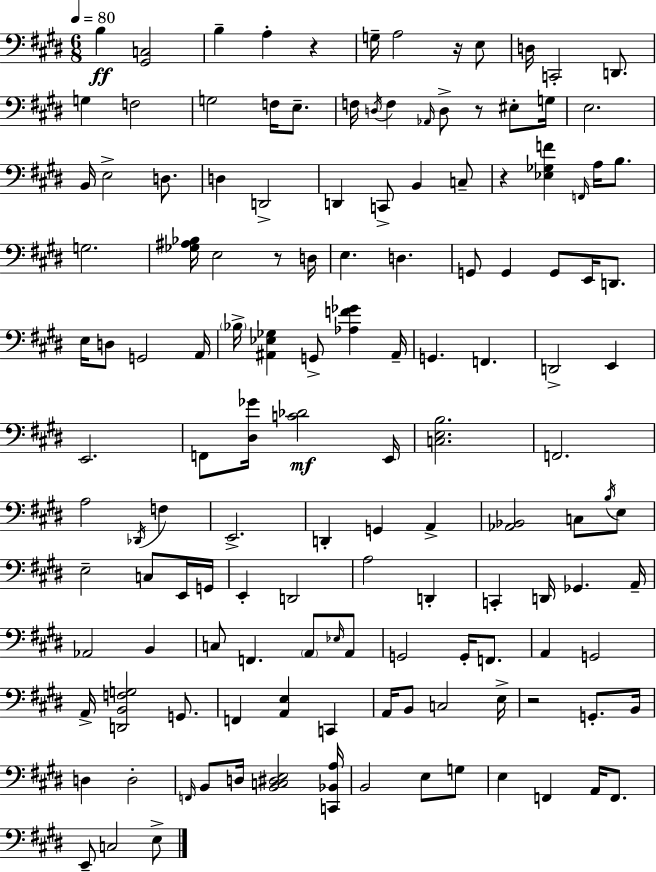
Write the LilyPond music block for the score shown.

{
  \clef bass
  \numericTimeSignature
  \time 6/8
  \key e \major
  \tempo 4 = 80
  b4\ff <gis, c>2 | b4-- a4-. r4 | g16-- a2 r16 e8 | d16 c,2-. d,8. | \break g4 f2 | g2 f16 e8.-- | f16 \acciaccatura { d16 } f4 \grace { aes,16 } d8-> r8 eis8-. g16 | e2. | \break b,16 e2-> d8. | d4 d,2-> | d,4 c,8-> b,4 c8-- | r4 <ees ges f'>4 \grace { f,16 } a16 b8. | \break g2. | <ges ais bes>16 e2 r8 d16 | e4. d4. | g,8 g,4 g,8 e,16 d,8. | \break e16 d8 g,2 a,16 | \parenthesize bes16-> <ais, ees ges>4 g,8-> <aes f' ges'>4 ais,16-- | g,4. f,4. | d,2-> e,4 | \break e,2. | f,8 <dis ges'>16 <c' des'>2\mf e,16 | <c e b>2. | f,2. | \break a2 \acciaccatura { des,16 } f4 | e,2.-> | d,4-. g,4 a,4-> | <aes, bes,>2 c8 \acciaccatura { b16 } e8 | \break e2-- c8 e,16 g,16 | e,4-. d,2 | a2 d,4-. | c,4-. d,16 ges,4. a,16-- | \break aes,2 b,4 | c8 f,4. \parenthesize a,8 \grace { ees16 } a,8 | g,2 g,16-. f,8. | a,4 g,2 | \break a,16-> <d, b, f g>2 g,8. | f,4 <a, e>4 c,4 | a,16 b,8 c2 e16-> | r2 g,8.-. b,16 | \break d4 d2-. | \grace { f,16 } b,8 d16 <b, c dis e>2 <c, bes, a>16 | b,2 e8 g8 | e4 f,4 a,16 f,8. | \break e,8-- c2 e8-> | \bar "|."
}